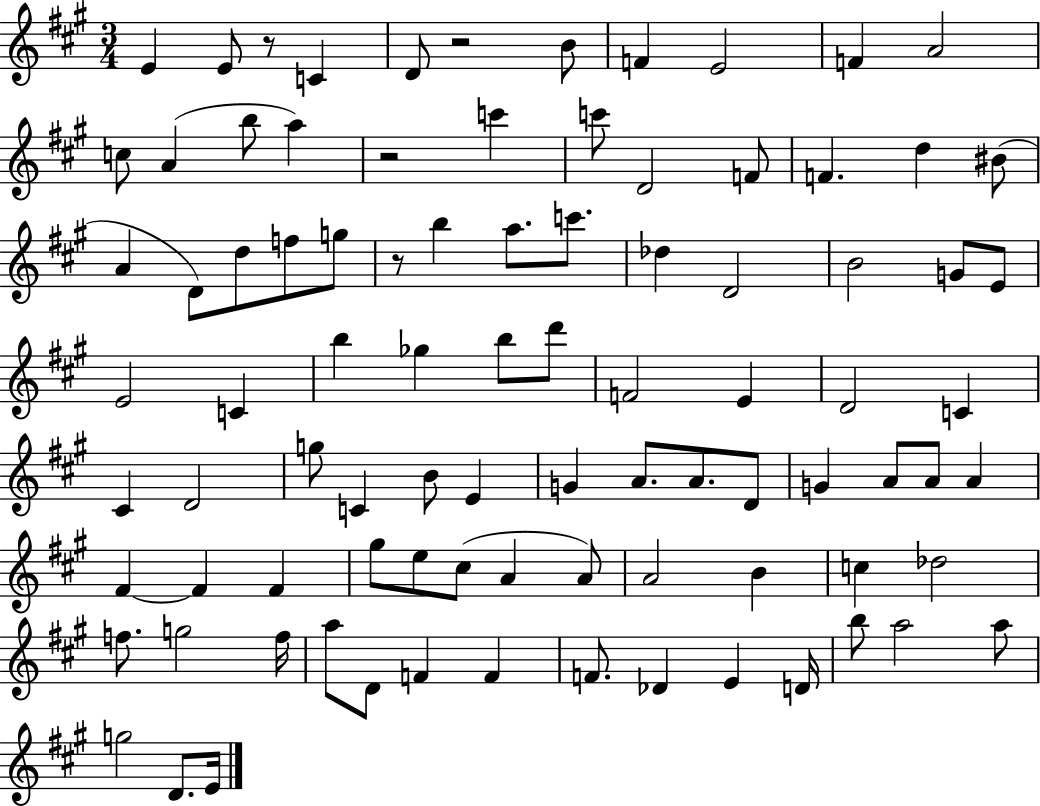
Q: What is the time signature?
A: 3/4